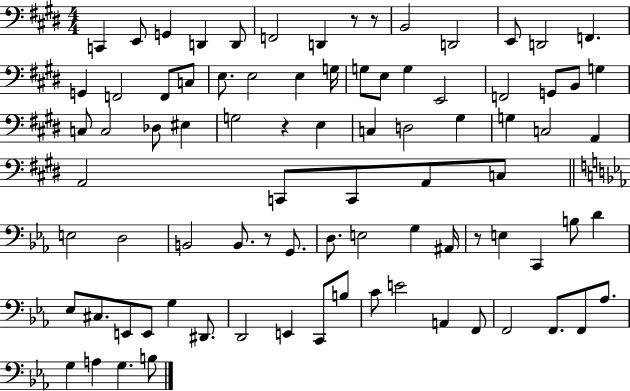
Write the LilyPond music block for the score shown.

{
  \clef bass
  \numericTimeSignature
  \time 4/4
  \key e \major
  c,4 e,8 g,4 d,4 d,8 | f,2 d,4 r8 r8 | b,2 d,2 | e,8 d,2 f,4. | \break g,4 f,2 f,8 c8 | e8. e2 e4 g16 | g8 e8 g4 e,2 | f,2 g,8 b,8 g4 | \break c8 c2 des8 eis4 | g2 r4 e4 | c4 d2 gis4 | g4 c2 a,4 | \break a,2 c,8 c,8 a,8 c8 | \bar "||" \break \key c \minor e2 d2 | b,2 b,8. r8 g,8. | d8. e2 g4 ais,16 | r8 e4 c,4 b8 d'4 | \break ees8 cis8. e,8 e,8 g4 dis,8. | d,2 e,4 c,8 b8 | c'8 e'2 a,4 f,8 | f,2 f,8. f,8 aes8. | \break g4 a4 g4. b8 | \bar "|."
}